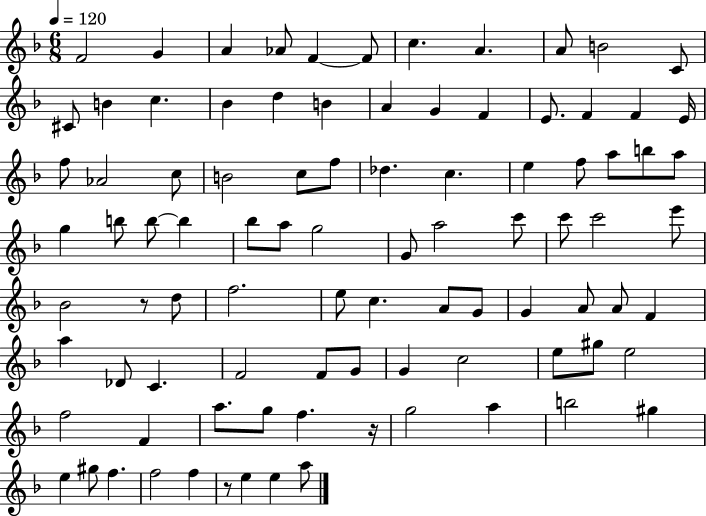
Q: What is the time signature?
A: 6/8